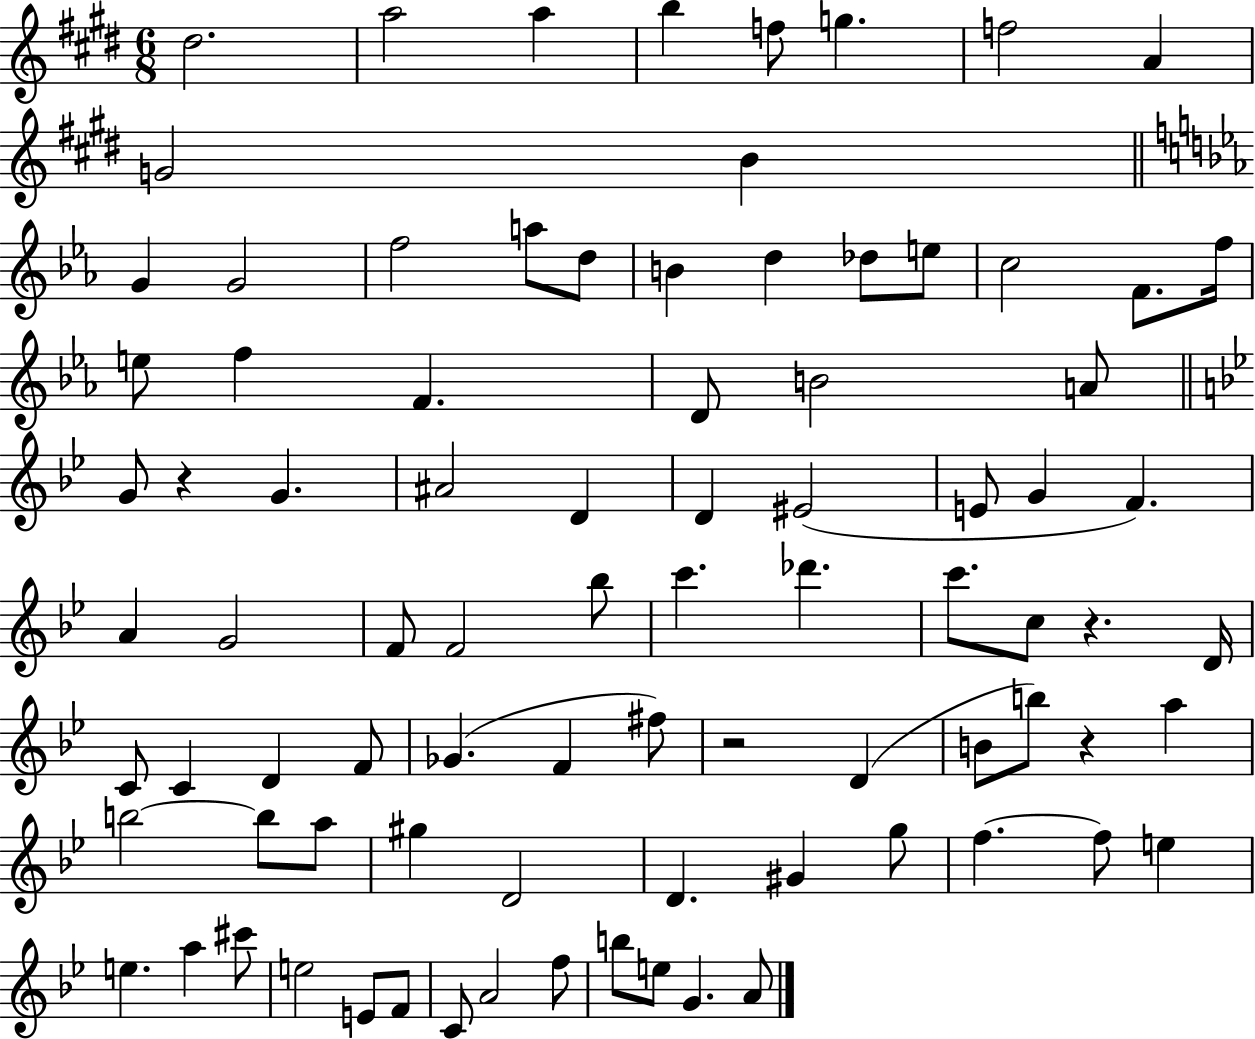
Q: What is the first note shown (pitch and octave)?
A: D#5